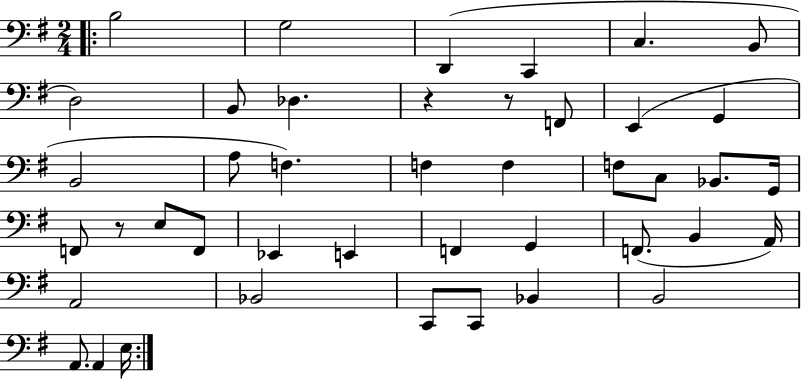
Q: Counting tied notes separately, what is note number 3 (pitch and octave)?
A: D2